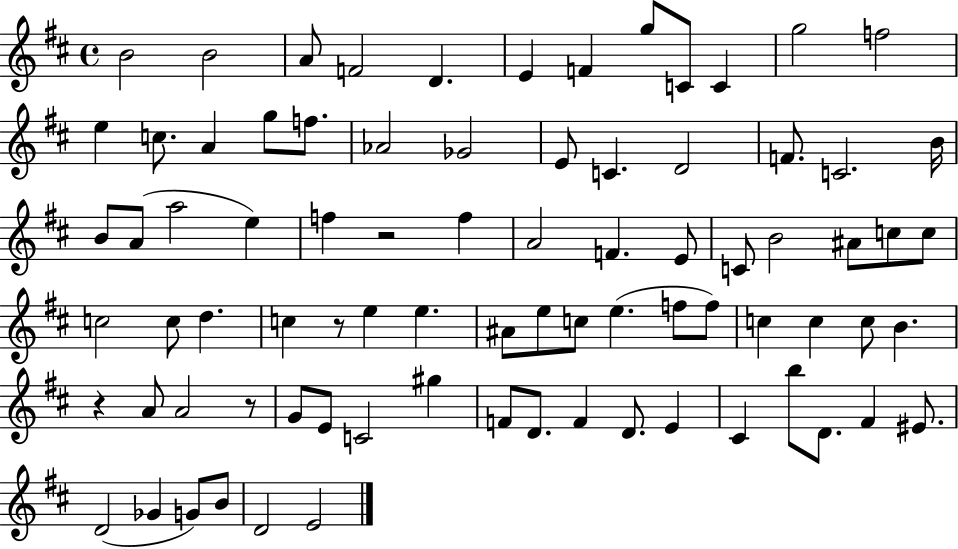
X:1
T:
M:C
L:1/8
K:D
B4 B4 | A =F4 D3 | E2 =F2 g =C =C2 | g4 =f4 |
e2 =c3/2 A2 g =f3/2 | _A4 _G4 | E =C3 D4 | =F3/2 =C6 B/2 |
B (A a4 e2) | =f2 z4 =f2 | A4 =F3 E | =C B4 ^A =c =c |
=c4 =c d3 | =c2 z e2 e3 | ^A e =c (e3 =f =f) | =c2 =c2 =c B3 |
z2 A A4 z | G E =C4 ^g2 | =F D3/2 =F2 D3/2 E2 | C2 b D3/2 F2 ^E3/2 |
(D4 _G2 =G) B | D4 E4 |]